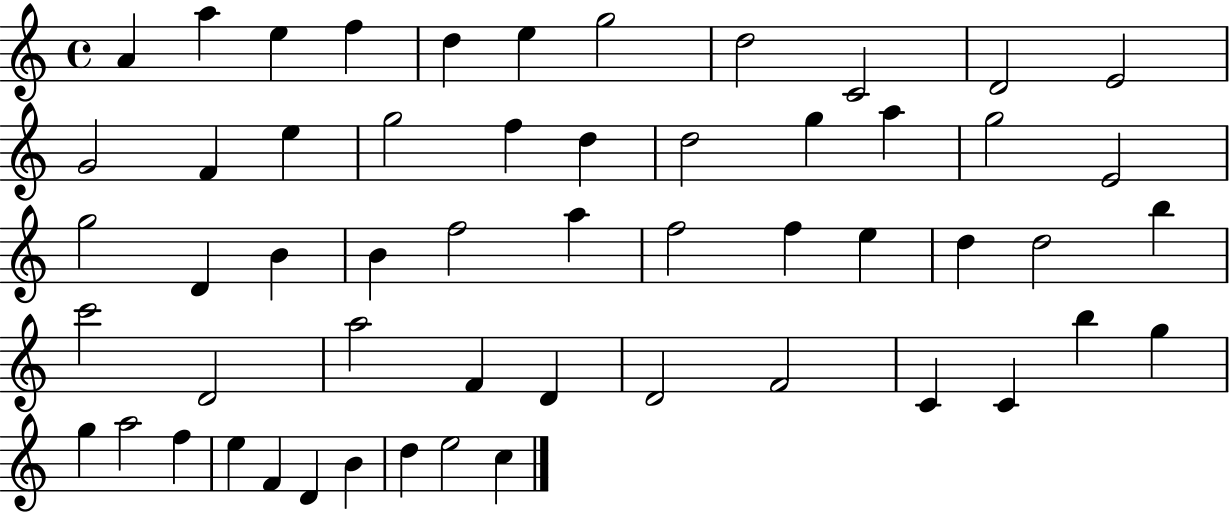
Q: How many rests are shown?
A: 0